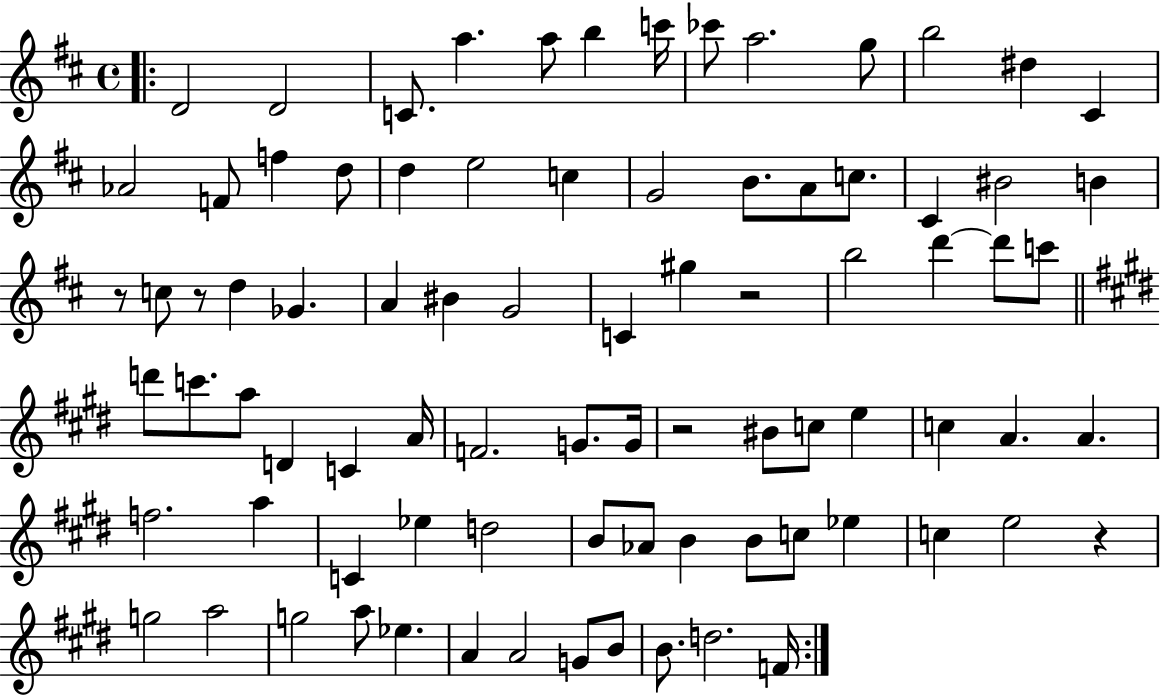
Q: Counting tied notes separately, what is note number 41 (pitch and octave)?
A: C6